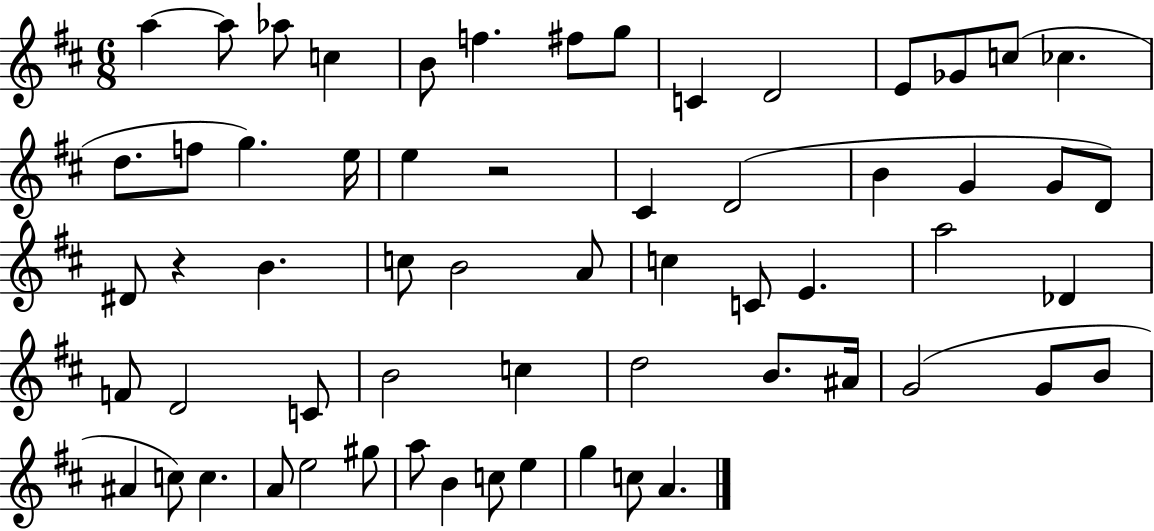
X:1
T:
M:6/8
L:1/8
K:D
a2- a _a =c2 | B =f3 ^f g | =C2 D4 | E _G (=c _c3 |
d3/2 =f g3) e/2 | e2 z4 | C2 (D4 | B2 G2 G D) |
^D z2 B3 | =c B4 A | =c2 =C E3 | a4 _D2 |
=F D4 =C | B4 =c2 | d4 B3/2 ^A/2 | (G4 G B |
^A2 =c) =c3 | A e4 ^g | a B2 =c e2 | g2 =c A3 |]